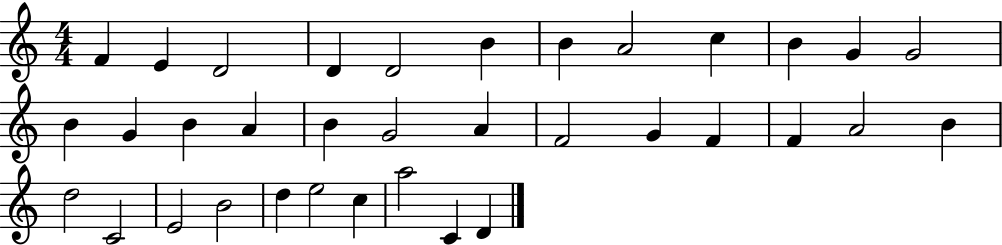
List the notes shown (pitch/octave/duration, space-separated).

F4/q E4/q D4/h D4/q D4/h B4/q B4/q A4/h C5/q B4/q G4/q G4/h B4/q G4/q B4/q A4/q B4/q G4/h A4/q F4/h G4/q F4/q F4/q A4/h B4/q D5/h C4/h E4/h B4/h D5/q E5/h C5/q A5/h C4/q D4/q